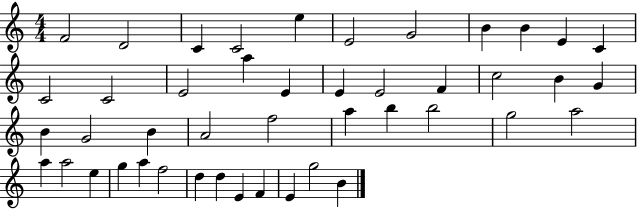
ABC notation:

X:1
T:
M:4/4
L:1/8
K:C
F4 D4 | C2 C4 e2 | E4 G4 | B2 B2 E2 C2 |
C4 C4 | E4 a2 E2 | E2 E4 F2 | c4 B2 G2 |
B2 G4 B2 | A4 f4 | a2 b2 b4 | g4 a4 |
a2 a4 e2 | g2 a2 f4 | d2 d2 E2 F2 | E2 g4 B2 |]